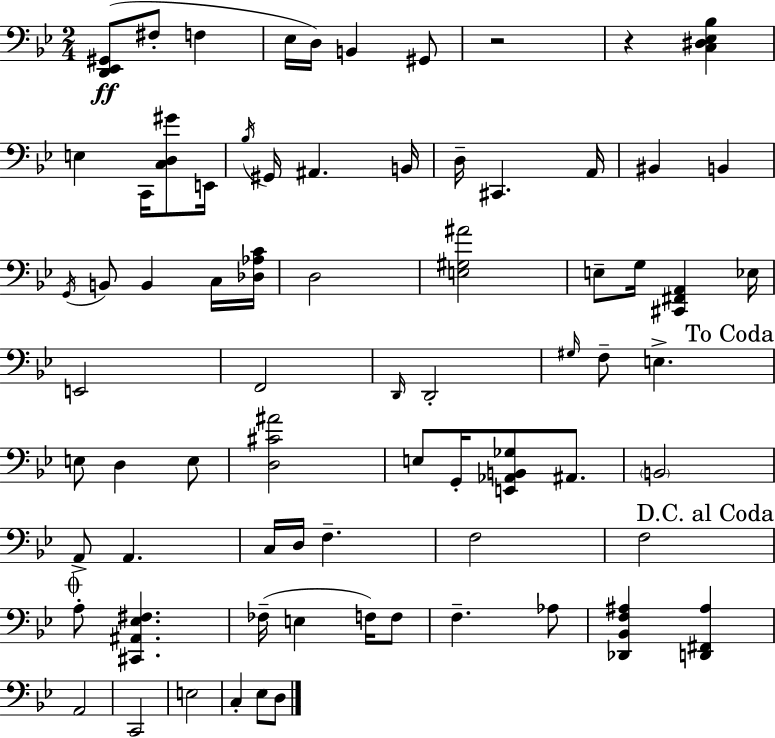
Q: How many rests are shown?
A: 2